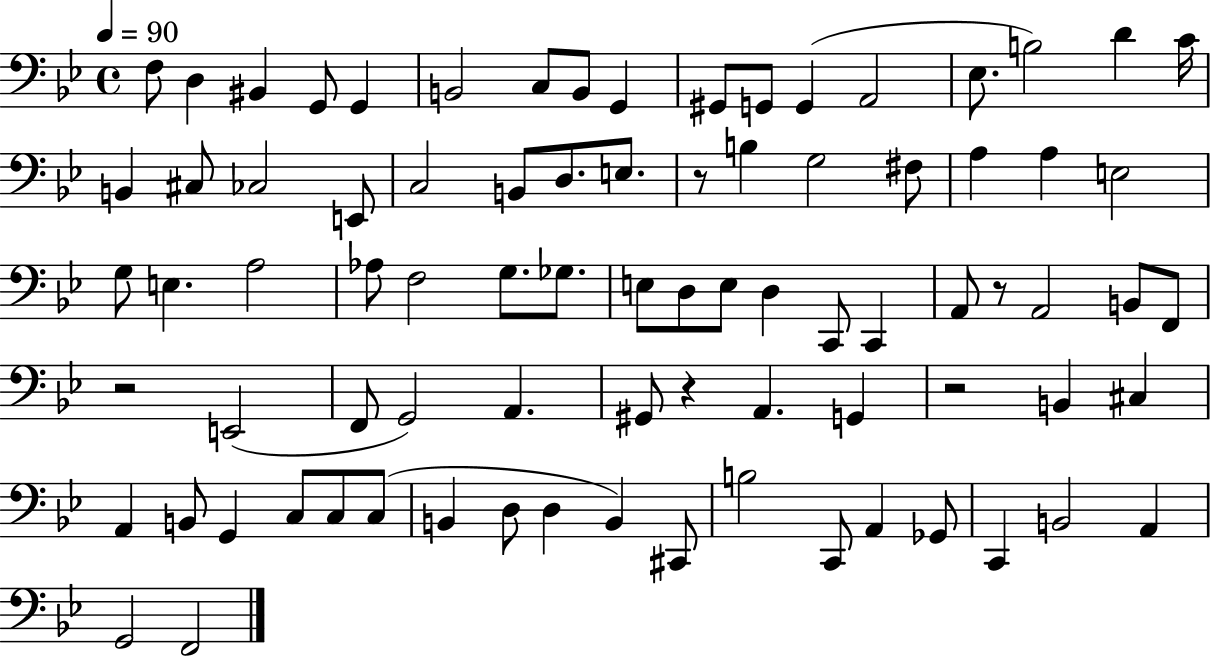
{
  \clef bass
  \time 4/4
  \defaultTimeSignature
  \key bes \major
  \tempo 4 = 90
  f8 d4 bis,4 g,8 g,4 | b,2 c8 b,8 g,4 | gis,8 g,8 g,4( a,2 | ees8. b2) d'4 c'16 | \break b,4 cis8 ces2 e,8 | c2 b,8 d8. e8. | r8 b4 g2 fis8 | a4 a4 e2 | \break g8 e4. a2 | aes8 f2 g8. ges8. | e8 d8 e8 d4 c,8 c,4 | a,8 r8 a,2 b,8 f,8 | \break r2 e,2( | f,8 g,2) a,4. | gis,8 r4 a,4. g,4 | r2 b,4 cis4 | \break a,4 b,8 g,4 c8 c8 c8( | b,4 d8 d4 b,4) cis,8 | b2 c,8 a,4 ges,8 | c,4 b,2 a,4 | \break g,2 f,2 | \bar "|."
}